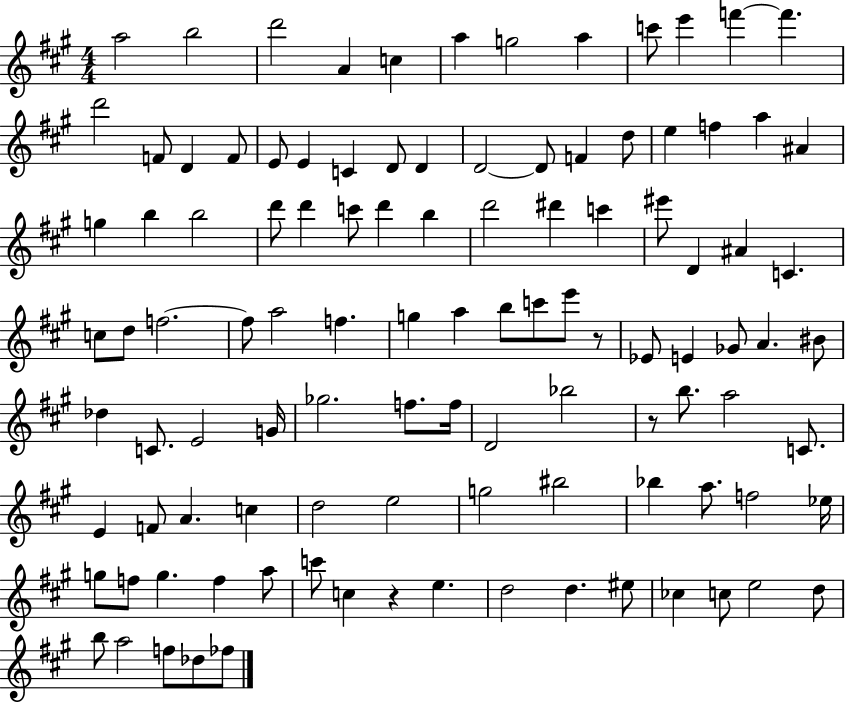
X:1
T:
M:4/4
L:1/8
K:A
a4 b4 | d'4 A2 =c2 | a2 =g4 a2 | =c' e'2 =f'2- =f'3 |
d'4 =F D2 =F | E E2 =C2 D D2 | D4- D =F2 d | e2 =f2 a2 ^A2 |
=g2 b2 b4 | d' d'2 =c' d'2 b2 | d'4 ^d'2 =c'2 | ^e' D2 ^A2 =C3 |
=c d =f6- | =f a4 =f3 | =g2 a2 b =c' e' z | _E =E2 _G A3 ^B |
_d2 =C3/2 E4 =G/2 | _g6 =f3/2 =f/2 | D4 _b4 | z b3/2 a4 =C3/2 |
E2 =F A3 =c2 | d4 e4 | =g4 ^b4 | _b2 a3/2 =f4 _e/2 |
=g =f =g3 =f2 a | =c' =c2 z2 e3 | d4 d3 ^e | _c2 =c e4 d |
b a4 =f _d _f |]